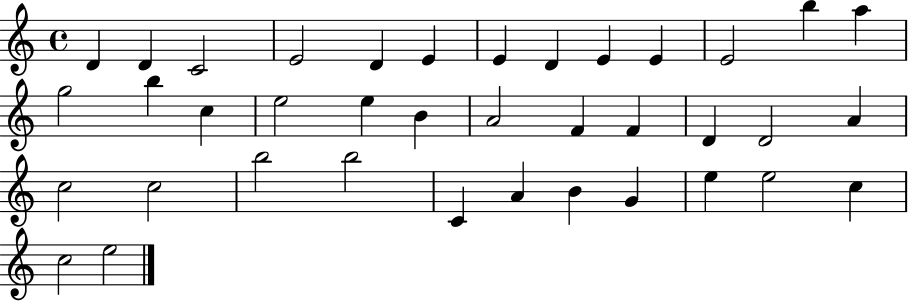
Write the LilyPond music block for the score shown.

{
  \clef treble
  \time 4/4
  \defaultTimeSignature
  \key c \major
  d'4 d'4 c'2 | e'2 d'4 e'4 | e'4 d'4 e'4 e'4 | e'2 b''4 a''4 | \break g''2 b''4 c''4 | e''2 e''4 b'4 | a'2 f'4 f'4 | d'4 d'2 a'4 | \break c''2 c''2 | b''2 b''2 | c'4 a'4 b'4 g'4 | e''4 e''2 c''4 | \break c''2 e''2 | \bar "|."
}